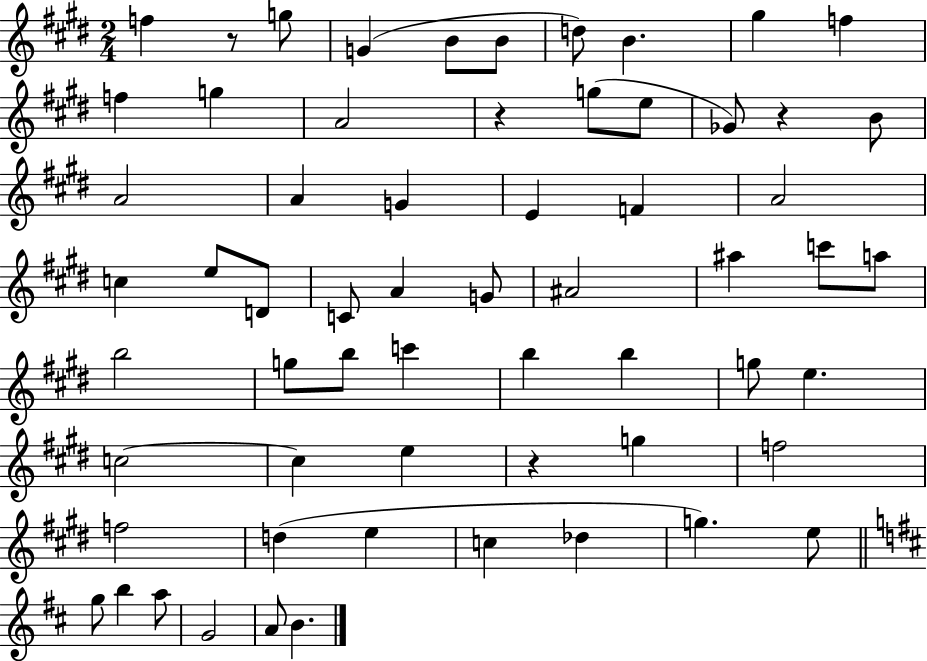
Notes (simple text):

F5/q R/e G5/e G4/q B4/e B4/e D5/e B4/q. G#5/q F5/q F5/q G5/q A4/h R/q G5/e E5/e Gb4/e R/q B4/e A4/h A4/q G4/q E4/q F4/q A4/h C5/q E5/e D4/e C4/e A4/q G4/e A#4/h A#5/q C6/e A5/e B5/h G5/e B5/e C6/q B5/q B5/q G5/e E5/q. C5/h C5/q E5/q R/q G5/q F5/h F5/h D5/q E5/q C5/q Db5/q G5/q. E5/e G5/e B5/q A5/e G4/h A4/e B4/q.